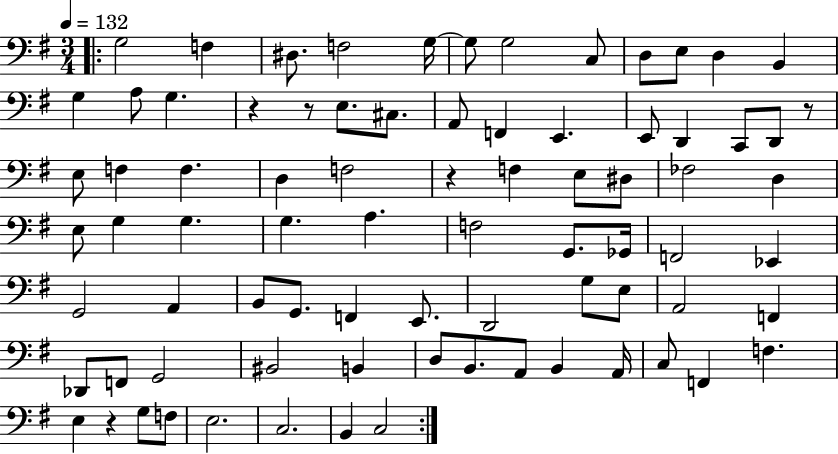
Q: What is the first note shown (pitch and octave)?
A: G3